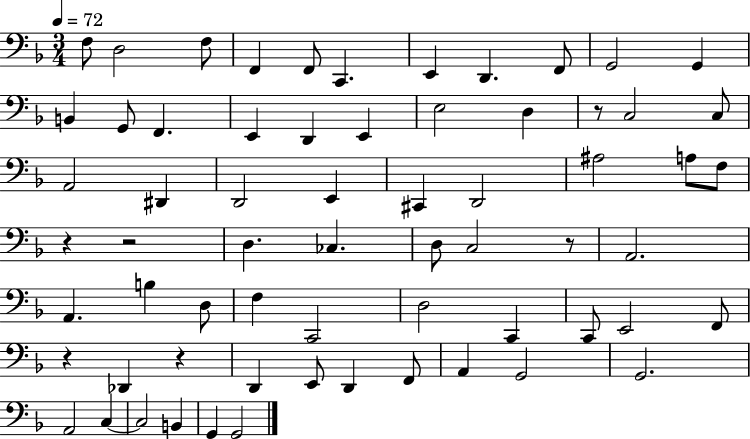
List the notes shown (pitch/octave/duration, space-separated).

F3/e D3/h F3/e F2/q F2/e C2/q. E2/q D2/q. F2/e G2/h G2/q B2/q G2/e F2/q. E2/q D2/q E2/q E3/h D3/q R/e C3/h C3/e A2/h D#2/q D2/h E2/q C#2/q D2/h A#3/h A3/e F3/e R/q R/h D3/q. Cb3/q. D3/e C3/h R/e A2/h. A2/q. B3/q D3/e F3/q C2/h D3/h C2/q C2/e E2/h F2/e R/q Db2/q R/q D2/q E2/e D2/q F2/e A2/q G2/h G2/h. A2/h C3/q C3/h B2/q G2/q G2/h